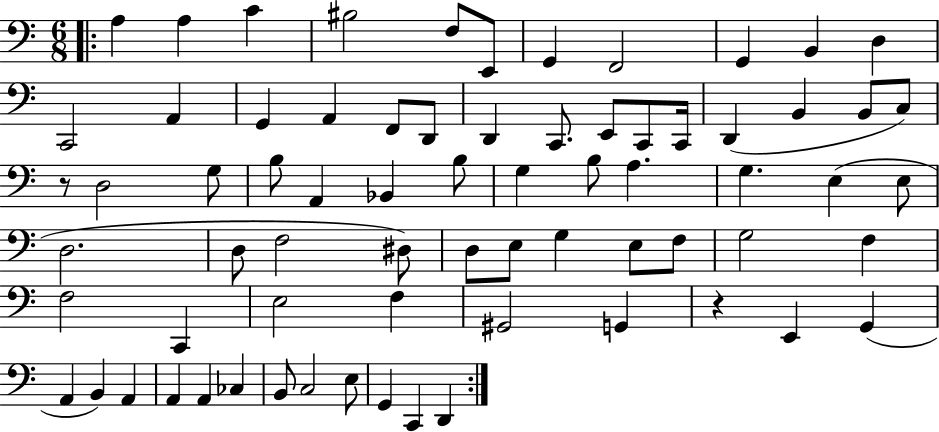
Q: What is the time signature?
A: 6/8